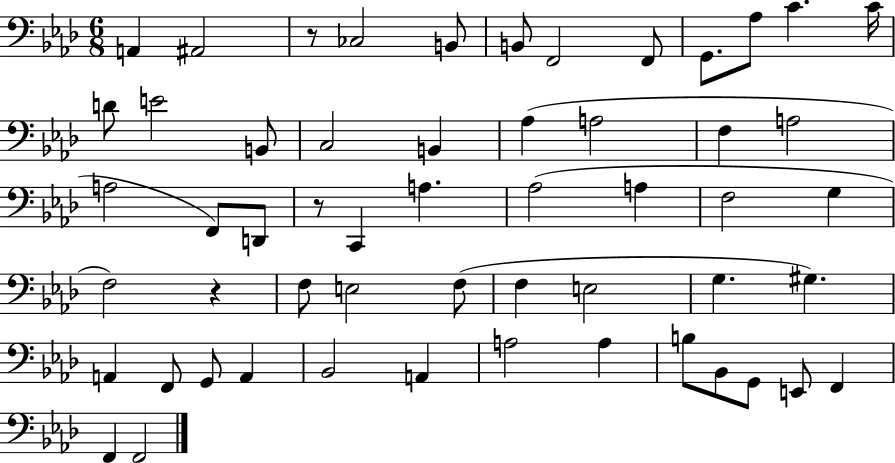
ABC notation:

X:1
T:
M:6/8
L:1/8
K:Ab clef=bass
=A,,2 ^A,,4 | z _C,4 =B,, | =B,, F,,4 F,, | G,,3/2 A, C3 C/2 |
=D =E4 =B,, | C,4 =B,,2 | (A,2 =A,4 | F,2 =A,4 |
=A,4 F,,) =D,, | z C,,2 =A,3 | (A,4 =A,2 | F,4 G,2 |
F,4) z2 | F, =E,4 (F, | F,2 =E,4 | G,3 ^G,3) |
=A,,2 F,, G,, =A,,2 | B,,4 =A,,2 | =A,4 =A,2 | =B, _B,, G,, =E,, F,,2 |
F,,2 F,,4 |]